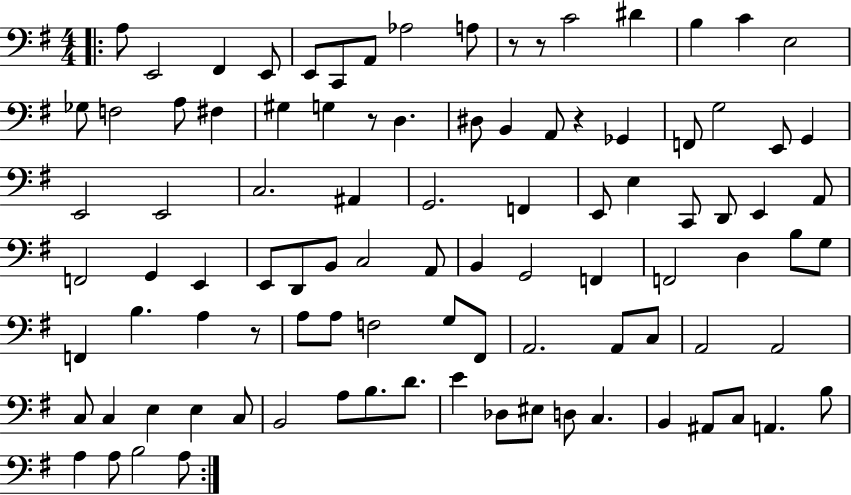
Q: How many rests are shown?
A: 5